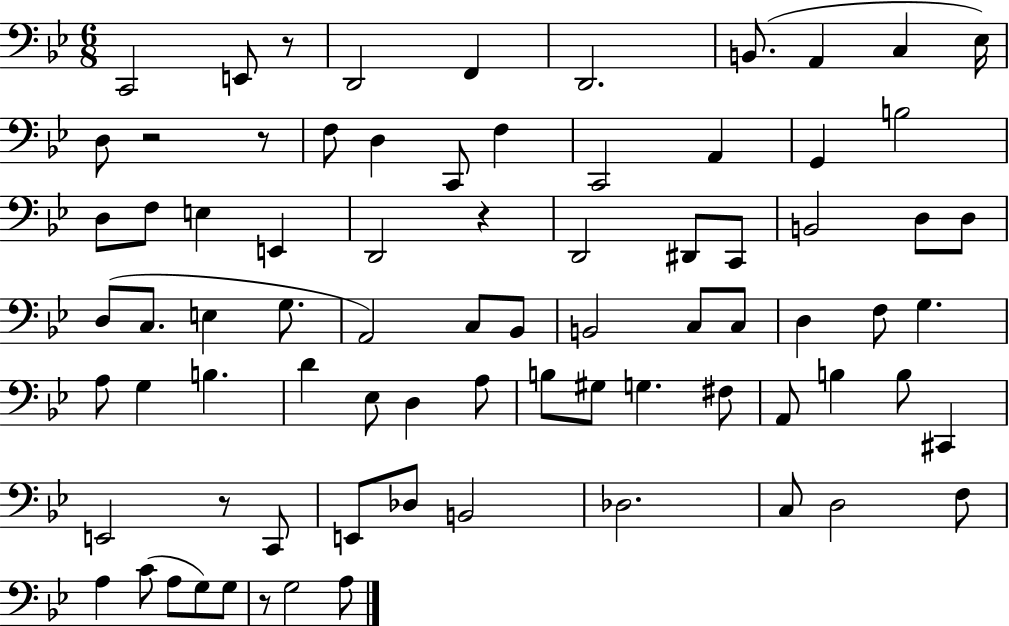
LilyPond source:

{
  \clef bass
  \numericTimeSignature
  \time 6/8
  \key bes \major
  c,2 e,8 r8 | d,2 f,4 | d,2. | b,8.( a,4 c4 ees16) | \break d8 r2 r8 | f8 d4 c,8 f4 | c,2 a,4 | g,4 b2 | \break d8 f8 e4 e,4 | d,2 r4 | d,2 dis,8 c,8 | b,2 d8 d8 | \break d8( c8. e4 g8. | a,2) c8 bes,8 | b,2 c8 c8 | d4 f8 g4. | \break a8 g4 b4. | d'4 ees8 d4 a8 | b8 gis8 g4. fis8 | a,8 b4 b8 cis,4 | \break e,2 r8 c,8 | e,8 des8 b,2 | des2. | c8 d2 f8 | \break a4 c'8( a8 g8) g8 | r8 g2 a8 | \bar "|."
}